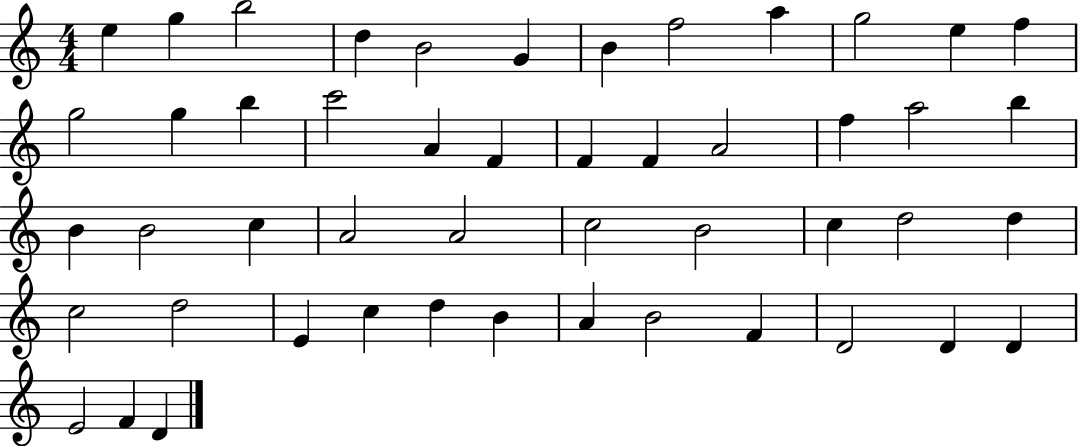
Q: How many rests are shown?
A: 0